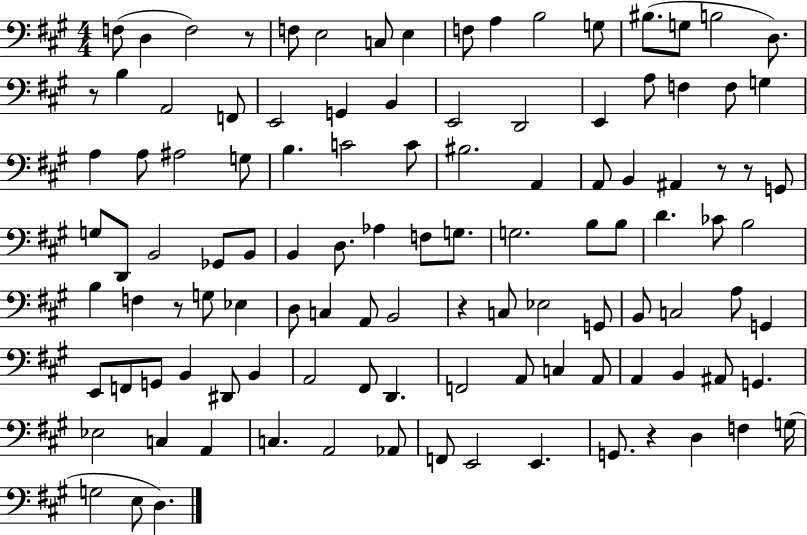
F3/e D3/q F3/h R/e F3/e E3/h C3/e E3/q F3/e A3/q B3/h G3/e B#3/e. G3/e B3/h D3/e. R/e B3/q A2/h F2/e E2/h G2/q B2/q E2/h D2/h E2/q A3/e F3/q F3/e G3/q A3/q A3/e A#3/h G3/e B3/q. C4/h C4/e B#3/h. A2/q A2/e B2/q A#2/q R/e R/e G2/e G3/e D2/e B2/h Gb2/e B2/e B2/q D3/e. Ab3/q F3/e G3/e. G3/h. B3/e B3/e D4/q. Cb4/e B3/h B3/q F3/q R/e G3/e Eb3/q D3/e C3/q A2/e B2/h R/q C3/e Eb3/h G2/e B2/e C3/h A3/e G2/q E2/e F2/e G2/e B2/q D#2/e B2/q A2/h F#2/e D2/q. F2/h A2/e C3/q A2/e A2/q B2/q A#2/e G2/q. Eb3/h C3/q A2/q C3/q. A2/h Ab2/e F2/e E2/h E2/q. G2/e. R/q D3/q F3/q G3/s G3/h E3/e D3/q.